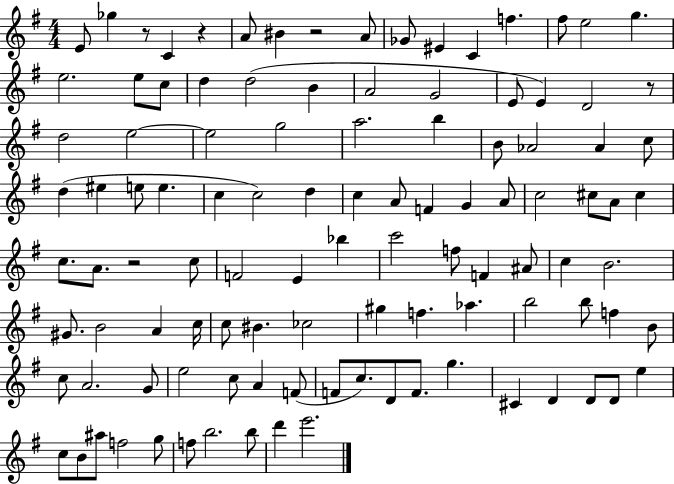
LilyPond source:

{
  \clef treble
  \numericTimeSignature
  \time 4/4
  \key g \major
  e'8 ges''4 r8 c'4 r4 | a'8 bis'4 r2 a'8 | ges'8 eis'4 c'4 f''4. | fis''8 e''2 g''4. | \break e''2. e''8 c''8 | d''4 d''2( b'4 | a'2 g'2 | e'8 e'4) d'2 r8 | \break d''2 e''2~ | e''2 g''2 | a''2. b''4 | b'8 aes'2 aes'4 c''8 | \break d''4( eis''4 e''8 e''4. | c''4 c''2) d''4 | c''4 a'8 f'4 g'4 a'8 | c''2 cis''8 a'8 cis''4 | \break c''8. a'8. r2 c''8 | f'2 e'4 bes''4 | c'''2 f''8 f'4 ais'8 | c''4 b'2. | \break gis'8. b'2 a'4 c''16 | c''8 bis'4. ces''2 | gis''4 f''4. aes''4. | b''2 b''8 f''4 b'8 | \break c''8 a'2. g'8 | e''2 c''8 a'4 f'8( | f'8 c''8.) d'8 f'8. g''4. | cis'4 d'4 d'8 d'8 e''4 | \break c''8 b'8 ais''8 f''2 g''8 | f''8 b''2. b''8 | d'''4 e'''2. | \bar "|."
}